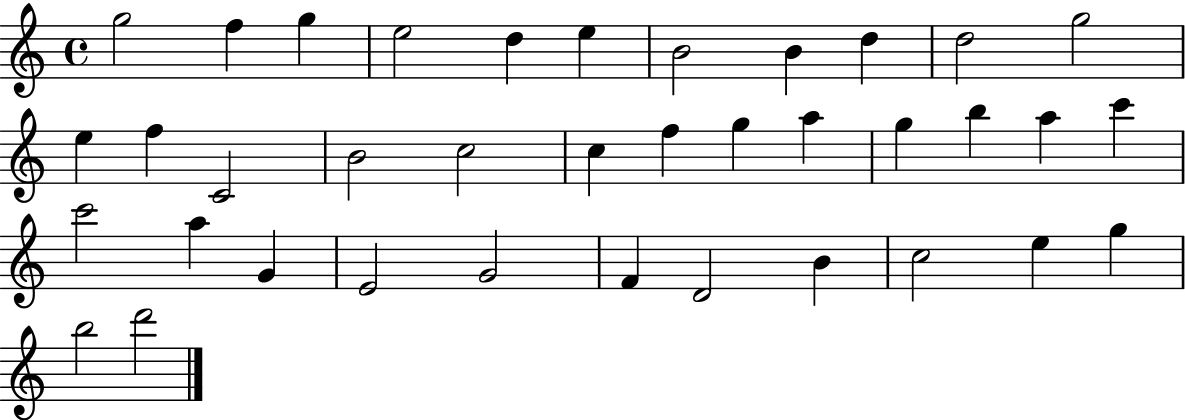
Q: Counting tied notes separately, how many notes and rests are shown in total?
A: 37